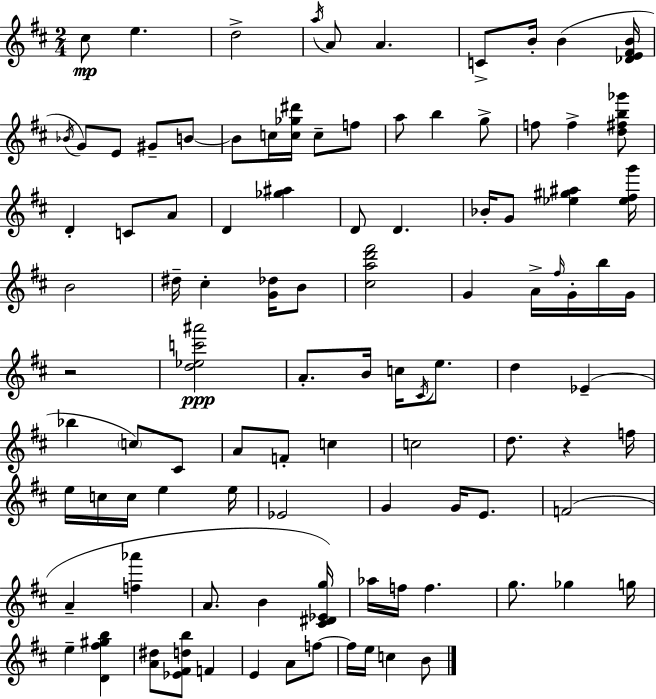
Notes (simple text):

C#5/e E5/q. D5/h {A5/s} A4/e A4/q. C4/e B4/s B4/q [Db4,E4,F#4,B4]/s {Bb4/s} G4/e E4/e G#4/e B4/e B4/e C5/s [C5,Gb5,D#6]/s C5/e F5/e A5/e B5/q G5/e F5/e F5/q [D5,F#5,B5,Gb6]/e D4/q C4/e A4/e D4/q [Gb5,A#5]/q D4/e D4/q. Bb4/s G4/e [Eb5,G#5,A#5]/q [Eb5,F#5,G6]/s B4/h D#5/s C#5/q [G4,Db5]/s B4/e [C#5,A5,D6,F#6]/h G4/q A4/s {F#5/s} G4/s B5/s G4/s R/h [D5,Eb5,C6,A#6]/h A4/e. B4/s C5/s {C#4/s} E5/e. D5/q Eb4/q Bb5/q C5/e C#4/e A4/e F4/e C5/q C5/h D5/e. R/q F5/s E5/s C5/s C5/s E5/q E5/s Eb4/h G4/q G4/s E4/e. F4/h A4/q [F5,Ab6]/q A4/e. B4/q [C#4,D#4,Eb4,G5]/s Ab5/s F5/s F5/q. G5/e. Gb5/q G5/s E5/q [D4,F#5,G#5,B5]/q [A4,D#5]/e [Eb4,F#4,D5,B5]/e F4/q E4/q A4/e F5/e F5/s E5/s C5/q B4/e